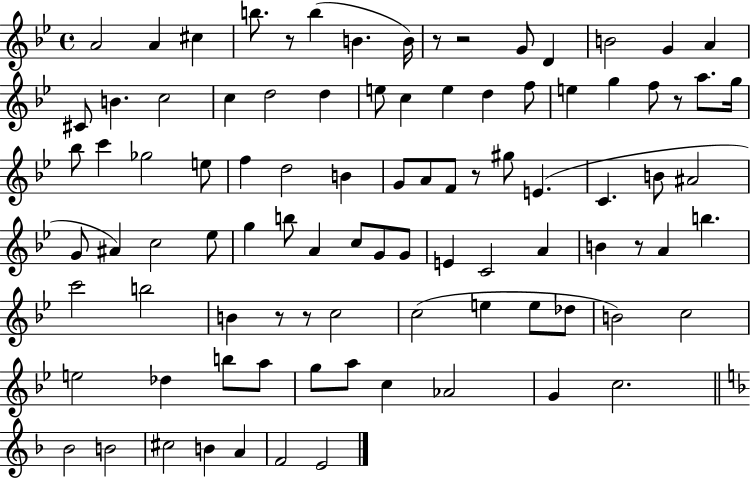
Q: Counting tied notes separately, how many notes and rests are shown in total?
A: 94